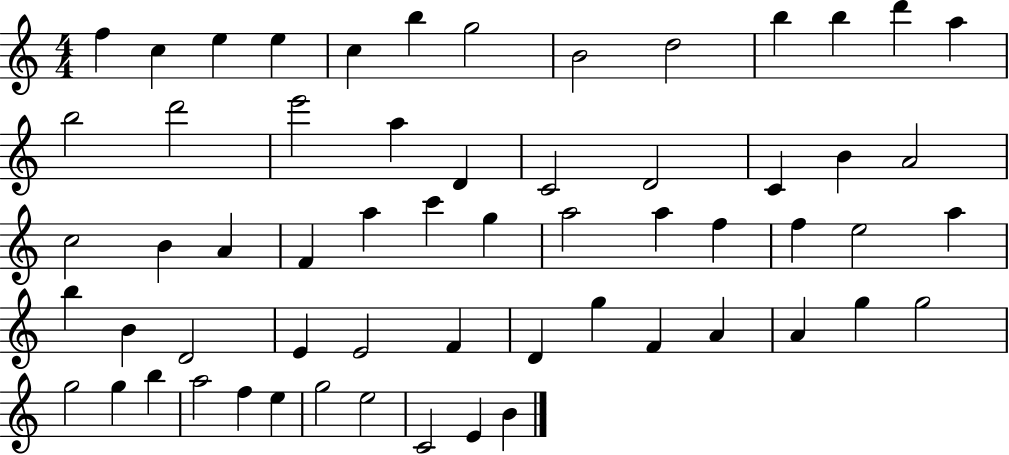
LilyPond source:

{
  \clef treble
  \numericTimeSignature
  \time 4/4
  \key c \major
  f''4 c''4 e''4 e''4 | c''4 b''4 g''2 | b'2 d''2 | b''4 b''4 d'''4 a''4 | \break b''2 d'''2 | e'''2 a''4 d'4 | c'2 d'2 | c'4 b'4 a'2 | \break c''2 b'4 a'4 | f'4 a''4 c'''4 g''4 | a''2 a''4 f''4 | f''4 e''2 a''4 | \break b''4 b'4 d'2 | e'4 e'2 f'4 | d'4 g''4 f'4 a'4 | a'4 g''4 g''2 | \break g''2 g''4 b''4 | a''2 f''4 e''4 | g''2 e''2 | c'2 e'4 b'4 | \break \bar "|."
}